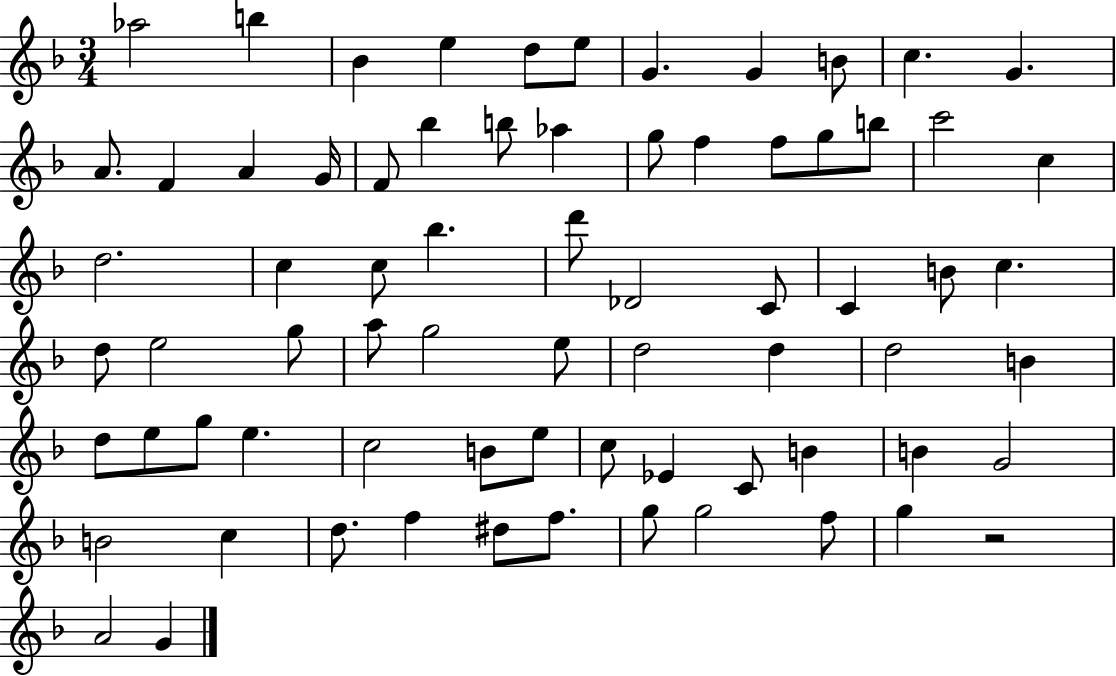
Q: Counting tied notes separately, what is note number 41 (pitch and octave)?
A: G5